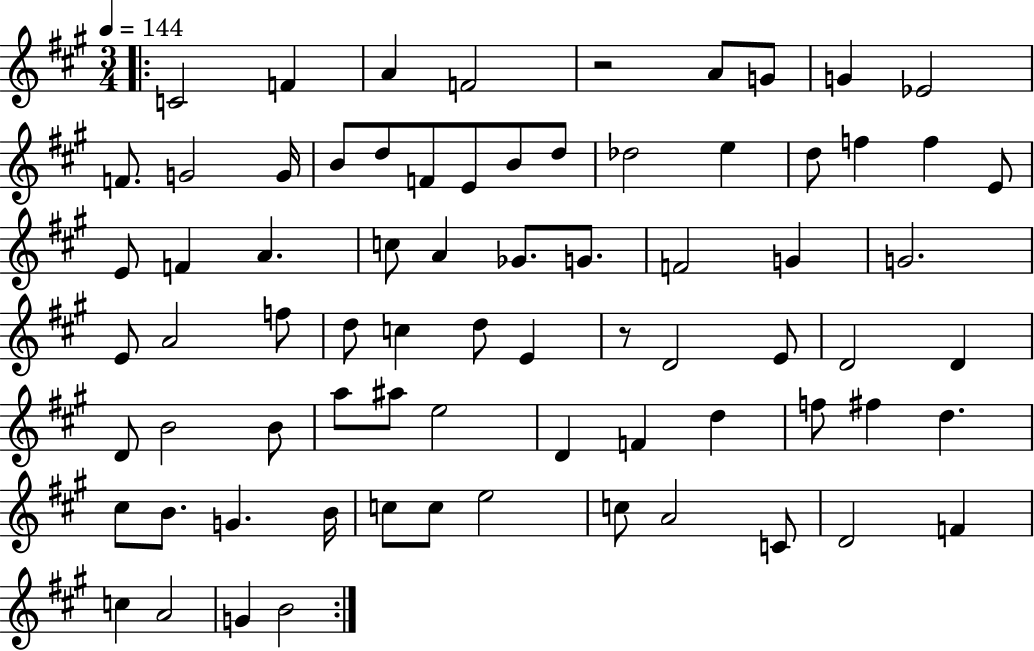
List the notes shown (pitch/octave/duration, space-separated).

C4/h F4/q A4/q F4/h R/h A4/e G4/e G4/q Eb4/h F4/e. G4/h G4/s B4/e D5/e F4/e E4/e B4/e D5/e Db5/h E5/q D5/e F5/q F5/q E4/e E4/e F4/q A4/q. C5/e A4/q Gb4/e. G4/e. F4/h G4/q G4/h. E4/e A4/h F5/e D5/e C5/q D5/e E4/q R/e D4/h E4/e D4/h D4/q D4/e B4/h B4/e A5/e A#5/e E5/h D4/q F4/q D5/q F5/e F#5/q D5/q. C#5/e B4/e. G4/q. B4/s C5/e C5/e E5/h C5/e A4/h C4/e D4/h F4/q C5/q A4/h G4/q B4/h